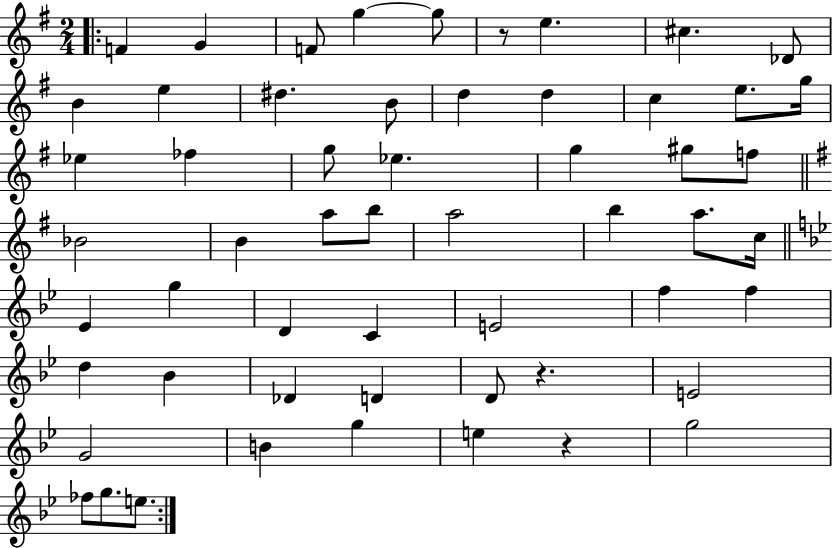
{
  \clef treble
  \numericTimeSignature
  \time 2/4
  \key g \major
  \repeat volta 2 { \bar ".|:" f'4 g'4 | f'8 g''4~ g''8 | r8 e''4. | cis''4. des'8 | \break b'4 e''4 | dis''4. b'8 | d''4 d''4 | c''4 e''8. g''16 | \break ees''4 fes''4 | g''8 ees''4. | g''4 gis''8 f''8 | \bar "||" \break \key g \major bes'2 | b'4 a''8 b''8 | a''2 | b''4 a''8. c''16 | \break \bar "||" \break \key bes \major ees'4 g''4 | d'4 c'4 | e'2 | f''4 f''4 | \break d''4 bes'4 | des'4 d'4 | d'8 r4. | e'2 | \break g'2 | b'4 g''4 | e''4 r4 | g''2 | \break fes''8 g''8. e''8. | }
}